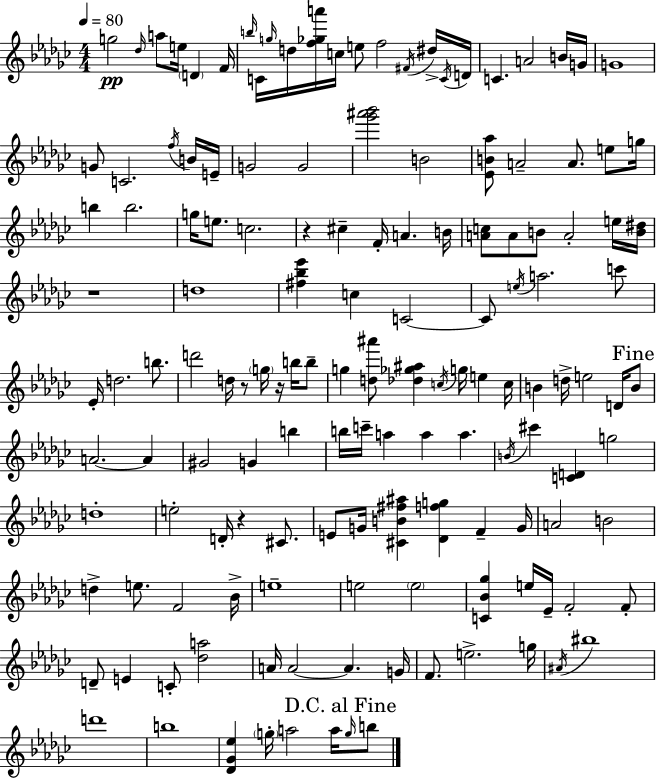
{
  \clef treble
  \numericTimeSignature
  \time 4/4
  \key ees \minor
  \tempo 4 = 80
  g''2\pp \grace { des''16 } a''8 e''16 \parenthesize d'4 f'16 | \grace { b''16 } c'16 \grace { g''16 } d''16 <f'' ges'' a'''>16 c''16 e''8 f''2 \acciaccatura { fis'16 } dis''16-> \acciaccatura { c'16 } d'16 | c'4. a'2 b'16 g'16 | g'1 | \break g'8 c'2. \acciaccatura { f''16 } b'16 e'16-- | g'2 g'2 | <ges''' ais''' bes'''>2 b'2 | <ees' b' aes''>8 a'2-- a'8. e''8 g''16 | \break b''4 b''2. | g''16 e''8. c''2. | r4 cis''4-- f'16-. a'4. b'16 | <a' c''>8 a'8 b'8 a'2-. e''16 <b' dis''>16 | \break r1 | d''1 | <fis'' bes'' ees'''>4 c''4 c'2~ | c'8 \acciaccatura { e''16 } a''2. c'''8 | \break ees'16-. d''2. b''8. | d'''2 d''16 r8 \parenthesize g''16 r16 b''16 b''8-- | g''4 <d'' ais'''>8 <des'' ges'' ais''>4 \acciaccatura { c''16 } g''16 e''4 c''16 | b'4 d''16-> e''2 d'16 b'8 | \break \once \override Score.RehearsalMark.break-visibility = #begin-of-line-invisible \once \override Score.RehearsalMark.self-alignment-X = #RIGHT \mark "Fine" a'2.~ a'4 | gis'2 g'4 b''4 | b''16 c'''16-- a''4 a''4 a''4. | \acciaccatura { b'16 } cis'''4 <c' d'>4 g''2 | \break d''1-. | e''2-. d'16-. r4 cis'8. | e'8 g'16 <cis' b' fis'' ais''>4 <des' f'' g''>4 f'4-- g'16 | a'2 b'2 | \break d''4-> e''8. f'2 bes'16-> | e''1-- | e''2 \parenthesize e''2 | <c' bes' ges''>4 e''16 ees'16-- f'2-. f'8-. | \break d'8-- e'4 c'8-. <des'' a''>2 | a'16 a'2~ a'4. g'16 | f'8. e''2.-> g''16 | \acciaccatura { ais'16 } bis''1 | \break d'''1 | b''1 | <des' ges' ees''>4 \parenthesize g''16-. a''2 a''16 \grace { g''16 } b''8 | \once \override Score.RehearsalMark.break-visibility = #begin-of-line-invisible \once \override Score.RehearsalMark.self-alignment-X = #RIGHT \mark "D.C. al Fine" \bar "|."
}